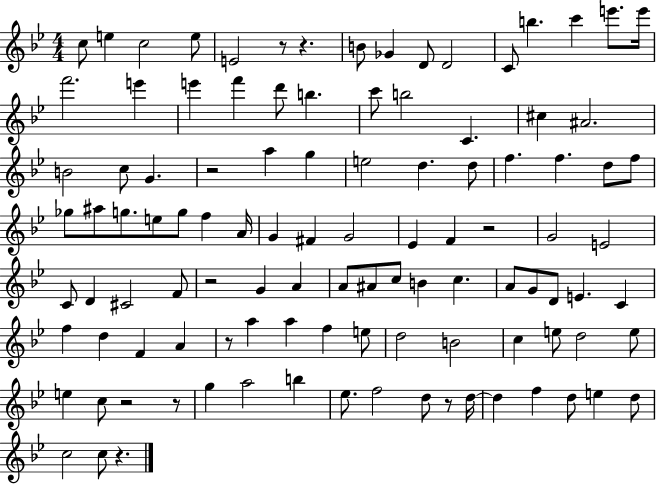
{
  \clef treble
  \numericTimeSignature
  \time 4/4
  \key bes \major
  c''8 e''4 c''2 e''8 | e'2 r8 r4. | b'8 ges'4 d'8 d'2 | c'8 b''4. c'''4 e'''8. e'''16 | \break f'''2. e'''4 | e'''4 f'''4 d'''8 b''4. | c'''8 b''2 c'4. | cis''4 ais'2. | \break b'2 c''8 g'4. | r2 a''4 g''4 | e''2 d''4. d''8 | f''4. f''4. d''8 f''8 | \break ges''8 ais''8 g''8. e''8 g''8 f''4 a'16 | g'4 fis'4 g'2 | ees'4 f'4 r2 | g'2 e'2 | \break c'8 d'4 cis'2 f'8 | r2 g'4 a'4 | a'8 ais'8 c''8 b'4 c''4. | a'8 g'8 d'8 e'4. c'4 | \break f''4 d''4 f'4 a'4 | r8 a''4 a''4 f''4 e''8 | d''2 b'2 | c''4 e''8 d''2 e''8 | \break e''4 c''8 r2 r8 | g''4 a''2 b''4 | ees''8. f''2 d''8 r8 d''16~ | d''4 f''4 d''8 e''4 d''8 | \break c''2 c''8 r4. | \bar "|."
}